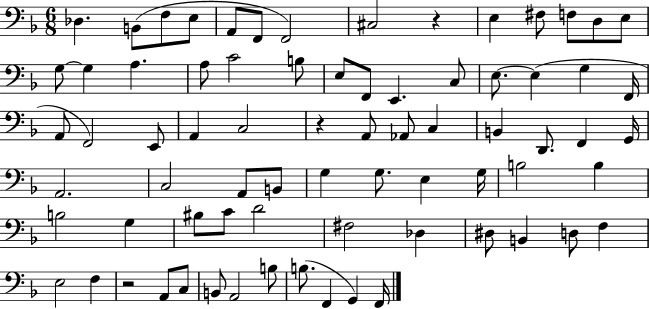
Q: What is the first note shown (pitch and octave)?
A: Db3